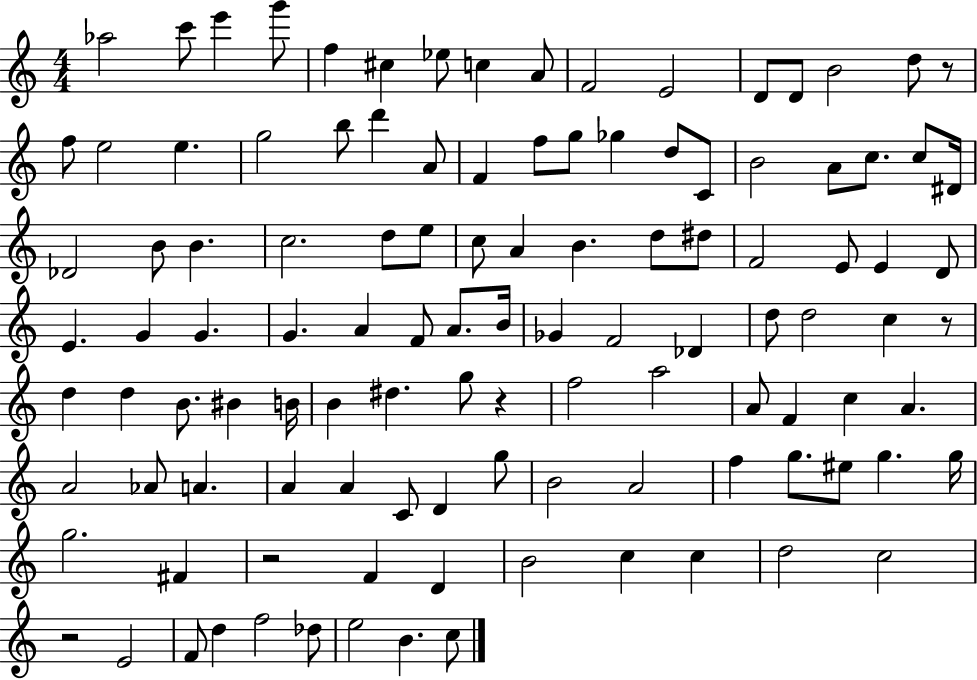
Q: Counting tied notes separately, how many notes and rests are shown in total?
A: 113